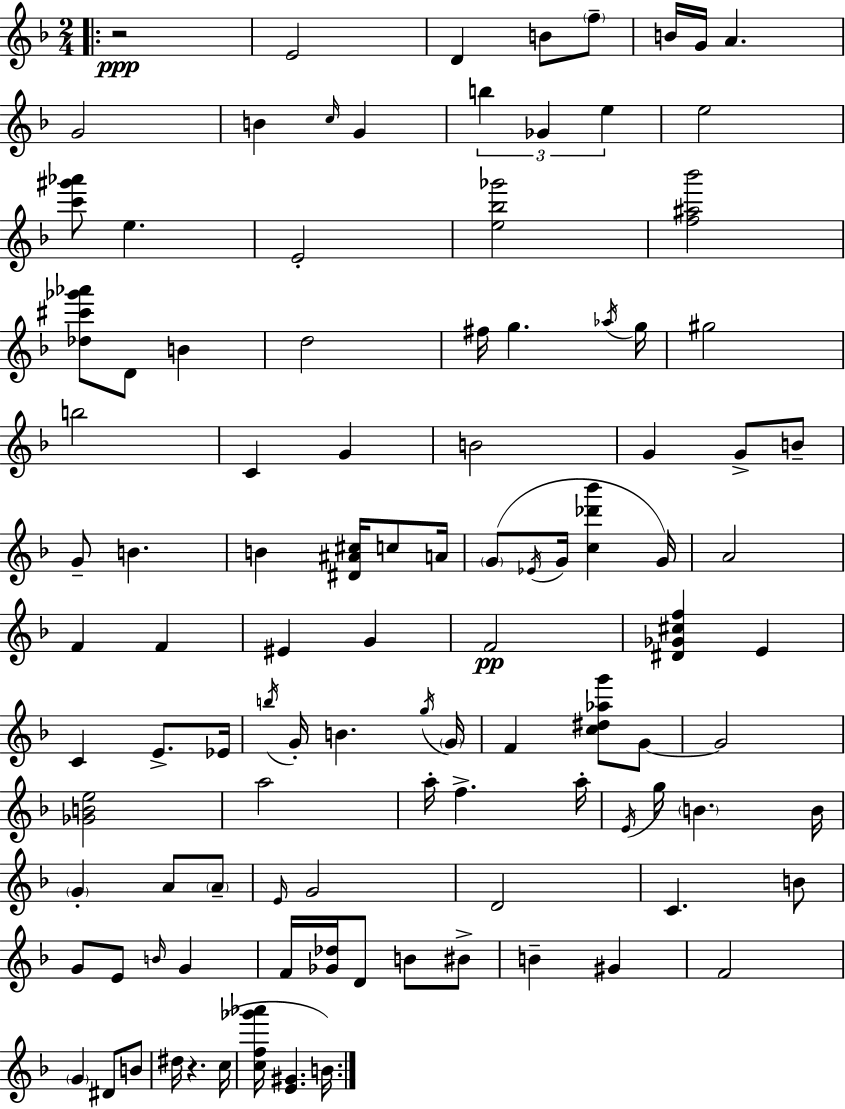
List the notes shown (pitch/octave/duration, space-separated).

R/h E4/h D4/q B4/e F5/e B4/s G4/s A4/q. G4/h B4/q {C5/s} G4/q 3(B5/q Gb4/q E5/q) E5/h [C6,G#6,Ab6]/e E5/q. E4/h [E5,Bb5,Gb6]/h [F5,A#5,Bb6]/h [Db5,C#6,Gb6,Ab6]/e D4/e B4/q D5/h F#5/s G5/q. {Ab5/s} G5/s G#5/h B5/h C4/q G4/q B4/h G4/q G4/e B4/e G4/e B4/q. B4/q [D#4,A#4,C#5]/s C5/e A4/s G4/e {Eb4/s} G4/s [C5,Db6,Bb6]/q G4/s A4/h F4/q F4/q E#4/q G4/q F4/h [D#4,Gb4,C#5,F5]/q E4/q C4/q E4/e. Eb4/s {B5/s} G4/s B4/q. {G5/s} G4/s F4/q [C5,D#5,Ab5,G6]/e G4/e G4/h [Gb4,B4,E5]/h A5/h A5/s F5/q. A5/s {E4/s} G5/s B4/q. B4/s G4/q A4/e A4/e {E4/s} G4/h D4/h C4/q. B4/e G4/e E4/e {B4/s} G4/q F4/s [Gb4,Db5]/s D4/e B4/e B#4/e B4/q G#4/q F4/h G4/q D#4/e B4/e D#5/s R/q. C5/s [C5,F5,Gb6,Ab6]/s [E4,G#4]/q. B4/s